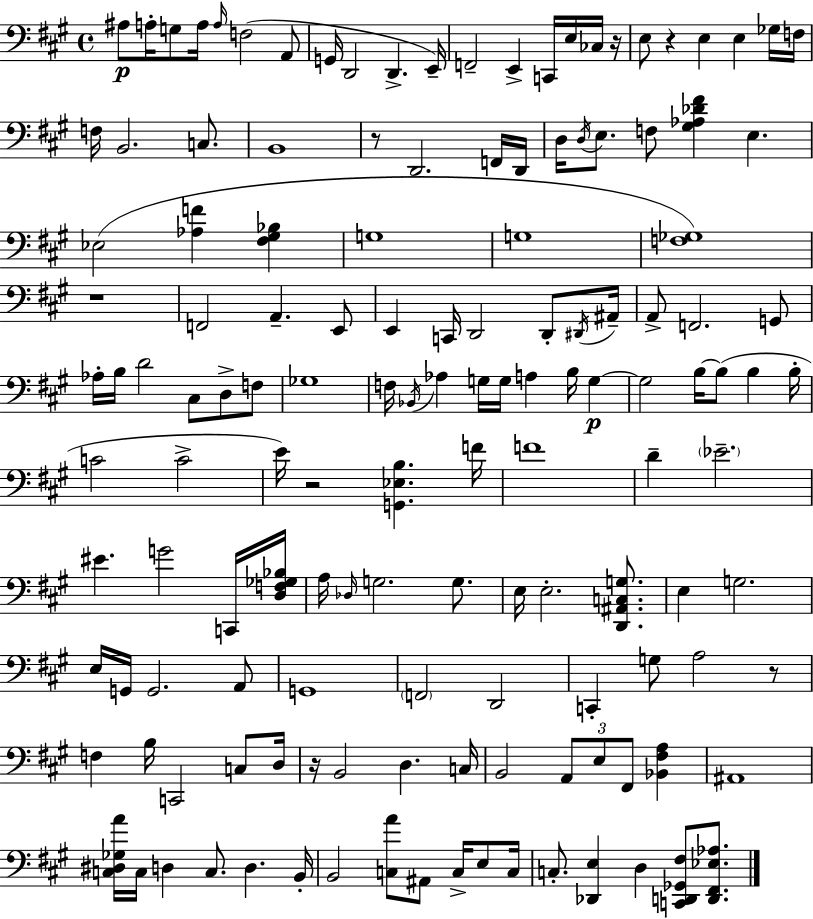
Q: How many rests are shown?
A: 7